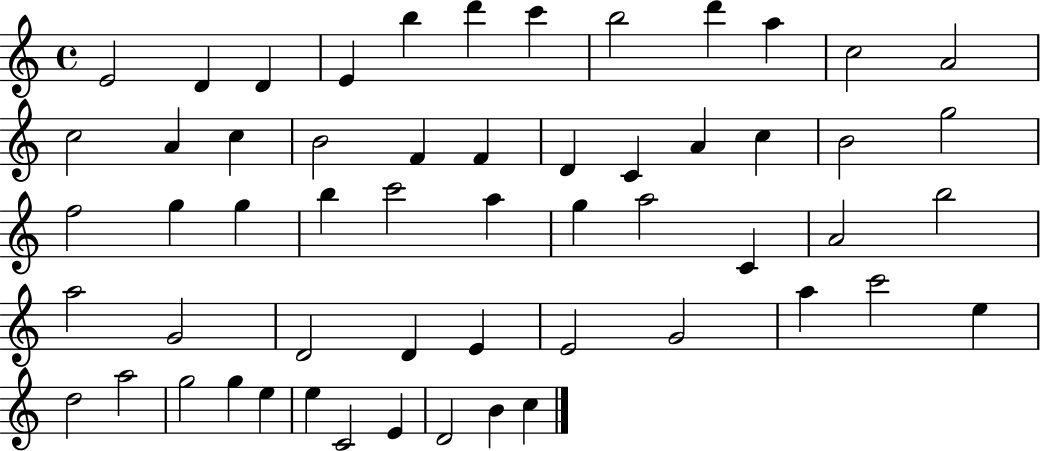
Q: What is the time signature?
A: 4/4